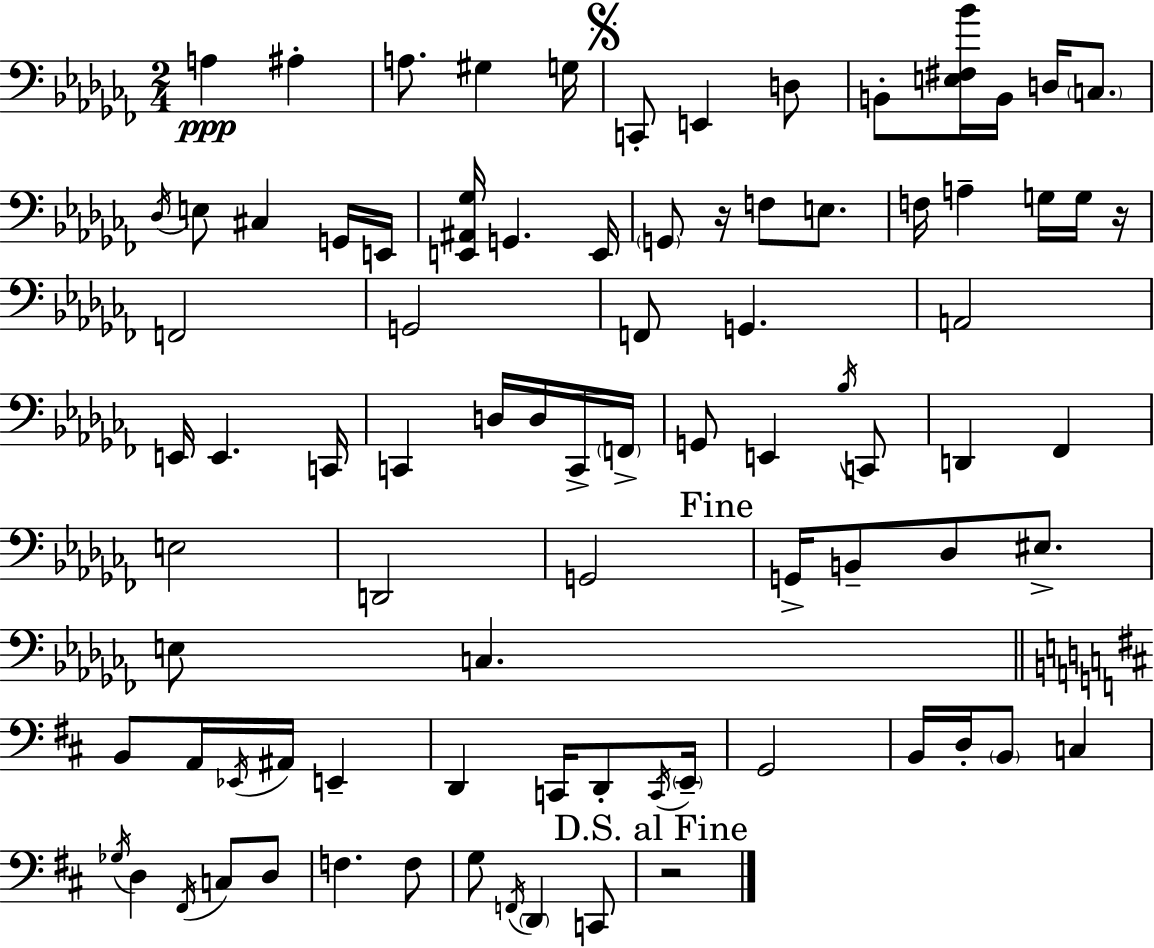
A3/q A#3/q A3/e. G#3/q G3/s C2/e E2/q D3/e B2/e [E3,F#3,Bb4]/s B2/s D3/s C3/e. {Db3/s} E3/e C#3/q G2/s E2/s [E2,A#2,Gb3]/s G2/q. E2/s G2/e R/s F3/e E3/e. F3/s A3/q G3/s G3/s R/s F2/h G2/h F2/e G2/q. A2/h E2/s E2/q. C2/s C2/q D3/s D3/s C2/s F2/s G2/e E2/q {Bb3/s} C2/e D2/q Fb2/q E3/h D2/h G2/h G2/s B2/e Db3/e E#3/e. E3/e C3/q. B2/e A2/s {Eb2/s} A#2/s E2/q D2/q C2/s D2/e {C2/s} E2/s G2/h B2/s D3/s B2/e C3/q {Gb3/s} D3/q {F#2/s} C3/e D3/e F3/q. F3/e G3/e {F2/s} D2/q C2/e R/h